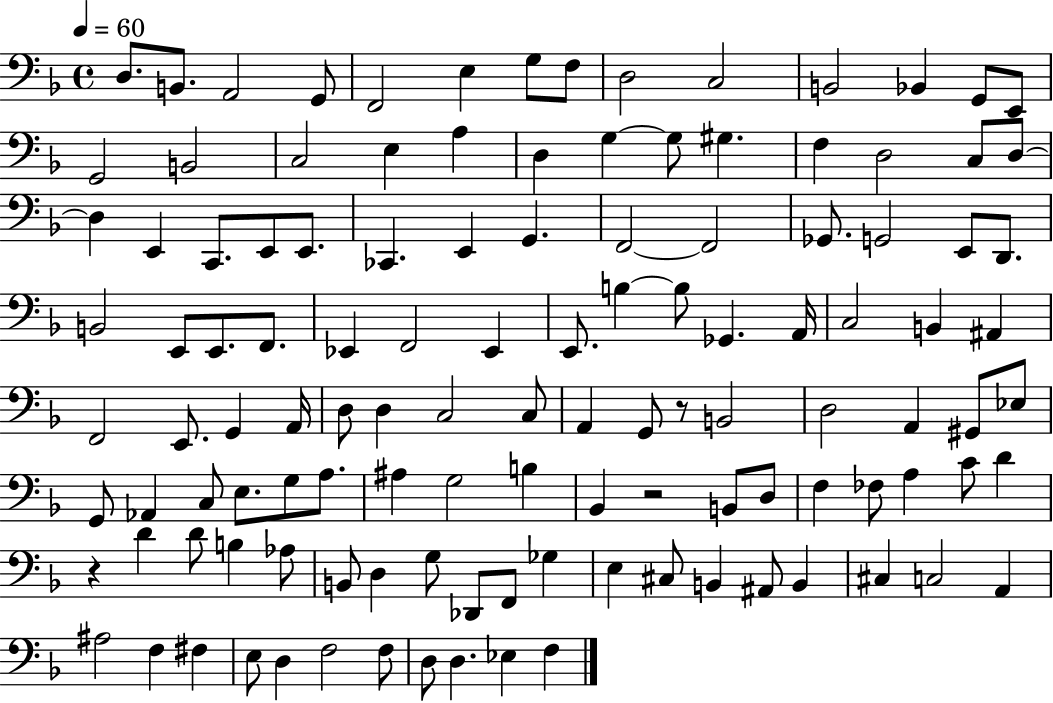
D3/e. B2/e. A2/h G2/e F2/h E3/q G3/e F3/e D3/h C3/h B2/h Bb2/q G2/e E2/e G2/h B2/h C3/h E3/q A3/q D3/q G3/q G3/e G#3/q. F3/q D3/h C3/e D3/e D3/q E2/q C2/e. E2/e E2/e. Cb2/q. E2/q G2/q. F2/h F2/h Gb2/e. G2/h E2/e D2/e. B2/h E2/e E2/e. F2/e. Eb2/q F2/h Eb2/q E2/e. B3/q B3/e Gb2/q. A2/s C3/h B2/q A#2/q F2/h E2/e. G2/q A2/s D3/e D3/q C3/h C3/e A2/q G2/e R/e B2/h D3/h A2/q G#2/e Eb3/e G2/e Ab2/q C3/e E3/e. G3/e A3/e. A#3/q G3/h B3/q Bb2/q R/h B2/e D3/e F3/q Fb3/e A3/q C4/e D4/q R/q D4/q D4/e B3/q Ab3/e B2/e D3/q G3/e Db2/e F2/e Gb3/q E3/q C#3/e B2/q A#2/e B2/q C#3/q C3/h A2/q A#3/h F3/q F#3/q E3/e D3/q F3/h F3/e D3/e D3/q. Eb3/q F3/q